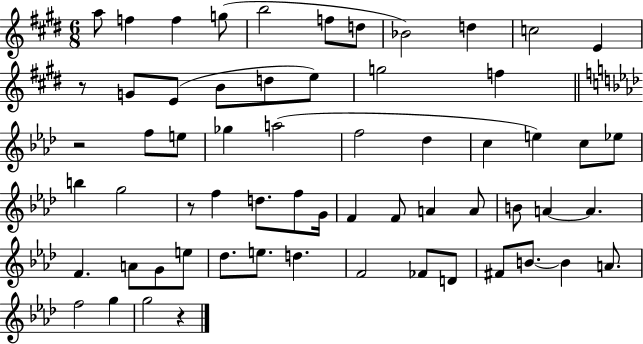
A5/e F5/q F5/q G5/e B5/h F5/e D5/e Bb4/h D5/q C5/h E4/q R/e G4/e E4/e B4/e D5/e E5/e G5/h F5/q R/h F5/e E5/e Gb5/q A5/h F5/h Db5/q C5/q E5/q C5/e Eb5/e B5/q G5/h R/e F5/q D5/e. F5/e G4/s F4/q F4/e A4/q A4/e B4/e A4/q A4/q. F4/q. A4/e G4/e E5/e Db5/e. E5/e. D5/q. F4/h Fb4/e D4/e F#4/e B4/e. B4/q A4/e. F5/h G5/q G5/h R/q